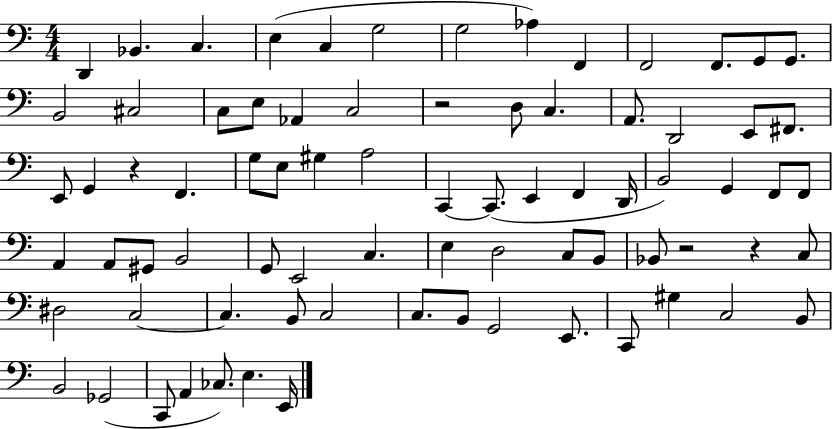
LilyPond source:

{
  \clef bass
  \numericTimeSignature
  \time 4/4
  \key c \major
  d,4 bes,4. c4. | e4( c4 g2 | g2 aes4) f,4 | f,2 f,8. g,8 g,8. | \break b,2 cis2 | c8 e8 aes,4 c2 | r2 d8 c4. | a,8. d,2 e,8 fis,8. | \break e,8 g,4 r4 f,4. | g8 e8 gis4 a2 | c,4~ c,8.( e,4 f,4 d,16 | b,2) g,4 f,8 f,8 | \break a,4 a,8 gis,8 b,2 | g,8 e,2 c4. | e4 d2 c8 b,8 | bes,8 r2 r4 c8 | \break dis2 c2~ | c4. b,8 c2 | c8. b,8 g,2 e,8. | c,8 gis4 c2 b,8 | \break b,2 ges,2( | c,8 a,4 ces8.) e4. e,16 | \bar "|."
}